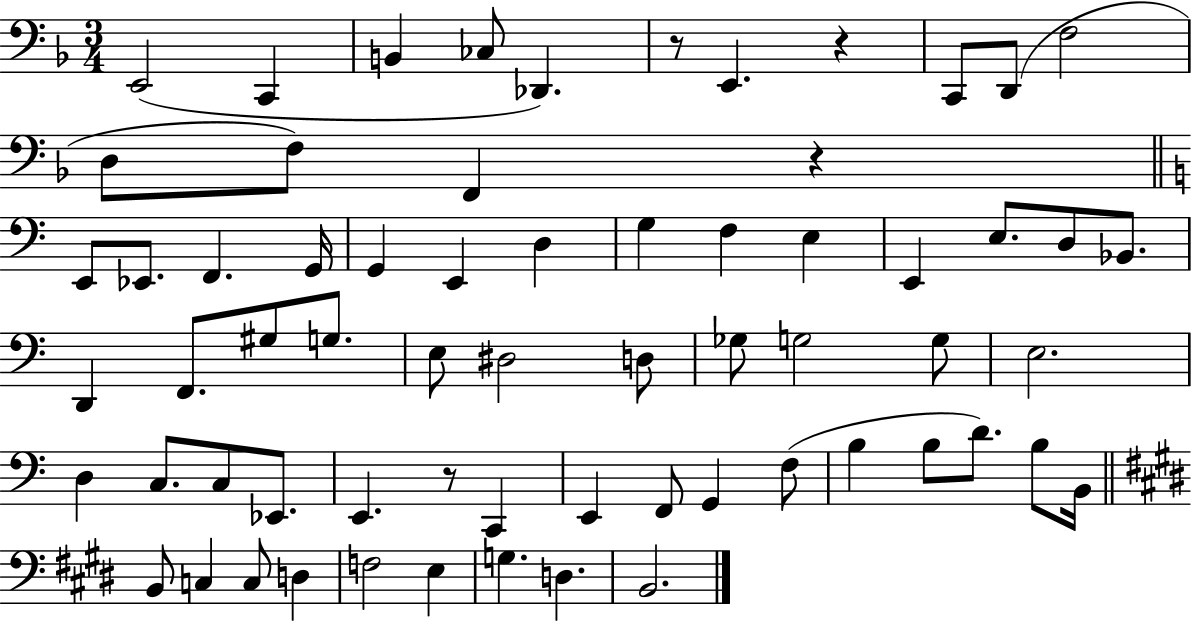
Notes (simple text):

E2/h C2/q B2/q Cb3/e Db2/q. R/e E2/q. R/q C2/e D2/e F3/h D3/e F3/e F2/q R/q E2/e Eb2/e. F2/q. G2/s G2/q E2/q D3/q G3/q F3/q E3/q E2/q E3/e. D3/e Bb2/e. D2/q F2/e. G#3/e G3/e. E3/e D#3/h D3/e Gb3/e G3/h G3/e E3/h. D3/q C3/e. C3/e Eb2/e. E2/q. R/e C2/q E2/q F2/e G2/q F3/e B3/q B3/e D4/e. B3/e B2/s B2/e C3/q C3/e D3/q F3/h E3/q G3/q. D3/q. B2/h.